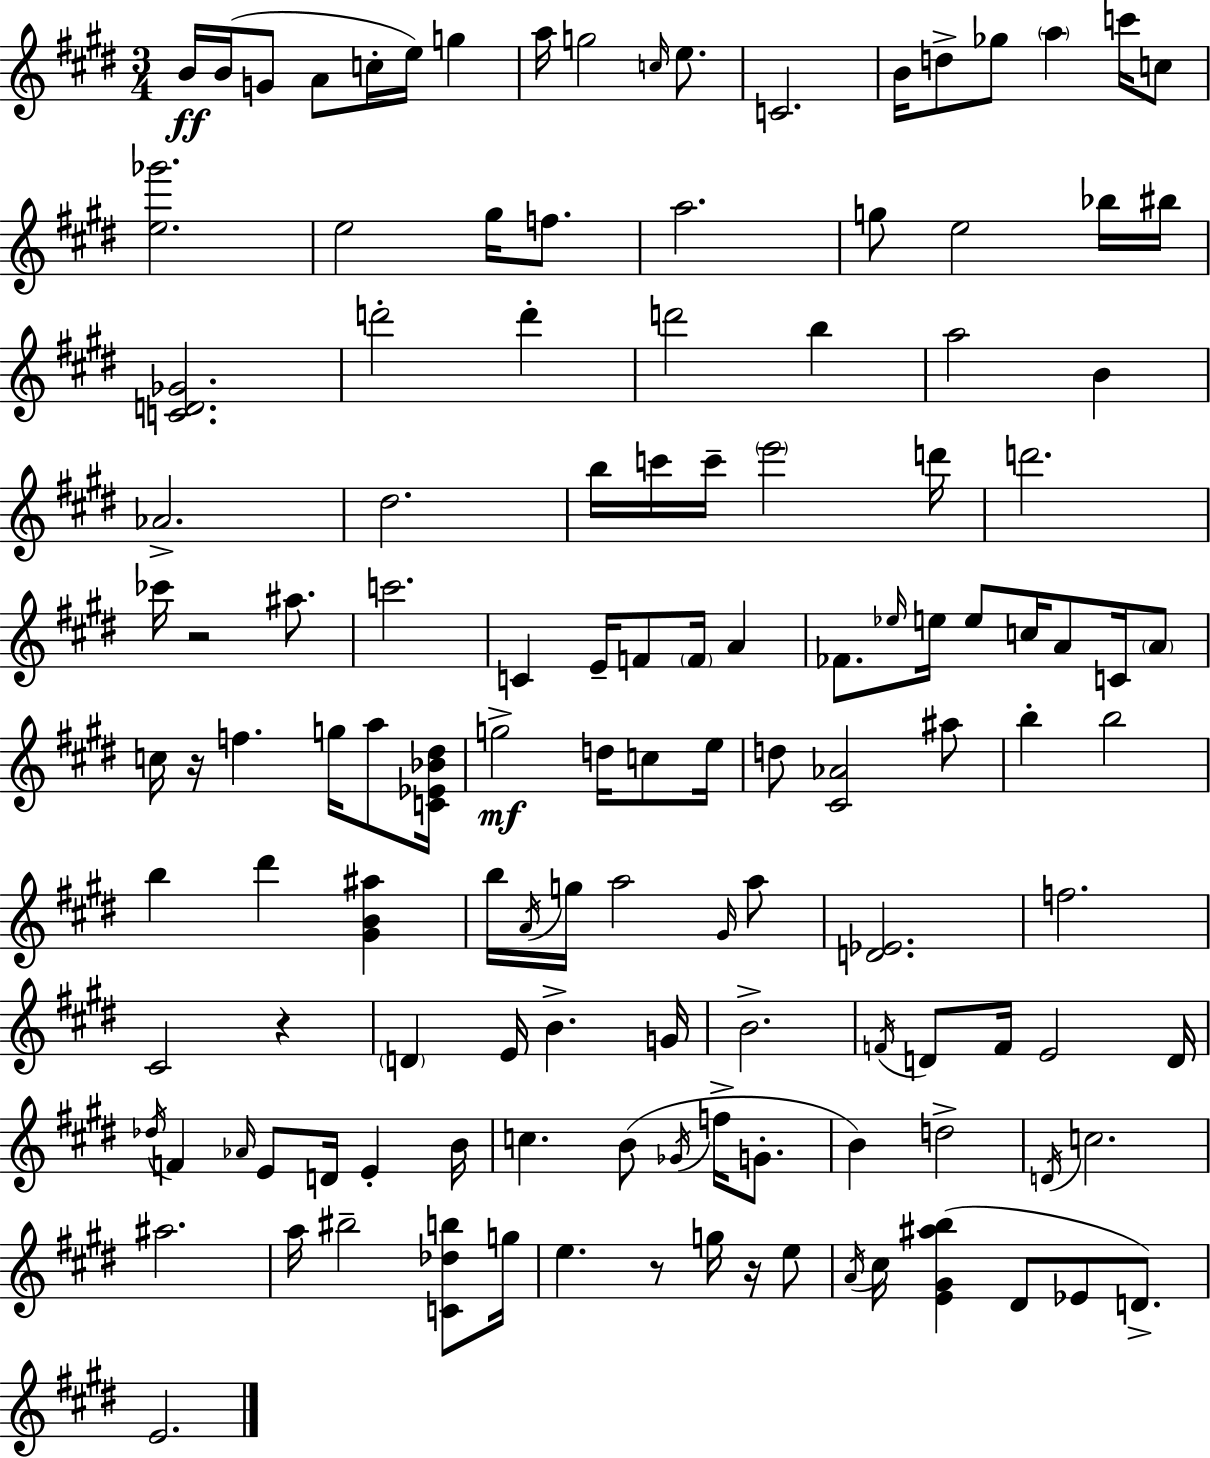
{
  \clef treble
  \numericTimeSignature
  \time 3/4
  \key e \major
  b'16\ff b'16( g'8 a'8 c''16-. e''16) g''4 | a''16 g''2 \grace { c''16 } e''8. | c'2. | b'16 d''8-> ges''8 \parenthesize a''4 c'''16 c''8 | \break <e'' ges'''>2. | e''2 gis''16 f''8. | a''2. | g''8 e''2 bes''16 bis''16 | \break <c' d' ges'>2. | d'''2-. d'''4-. | d'''2 b''4 | a''2 b'4 | \break aes'2.-> | dis''2. | b''16 c'''16 c'''16-- \parenthesize e'''2 d'''16 | d'''2. | \break ces'''16 r2 ais''8. | c'''2. | c'4 e'16-- f'8 \parenthesize f'16 a'4 | fes'8. \grace { ees''16 } e''16 e''8 c''16 a'8 c'16 \parenthesize a'8 | \break c''16 r16 f''4. g''16 a''8 <c' ees' bes' dis''>16 | g''2->\mf d''16 c''8 e''16 | d''8 <cis' aes'>2 ais''8 | b''4-. b''2 | \break b''4 dis'''4 <gis' b' ais''>4 | b''16 \acciaccatura { a'16 } g''16 a''2 \grace { gis'16 } a''8 | <d' ees'>2. | f''2. | \break cis'2 r4 | \parenthesize d'4 e'16 b'4.-> g'16 | b'2.-> | \acciaccatura { f'16 } d'8 f'16 e'2 d'16 | \break \acciaccatura { des''16 } f'4 \grace { aes'16 } e'8 d'16 e'4-. b'16 | c''4. b'8( \acciaccatura { ges'16 } f''16-> g'8.-. | b'4) d''2-> | \acciaccatura { d'16 } c''2. | \break ais''2. | a''16 bis''2-- <c' des'' b''>8 g''16 | e''4. r8 g''16 r16 e''8 | \acciaccatura { a'16 } cis''16 <e' gis' ais'' b''>4( dis'8 ees'8 d'8.->) | \break e'2. | \bar "|."
}